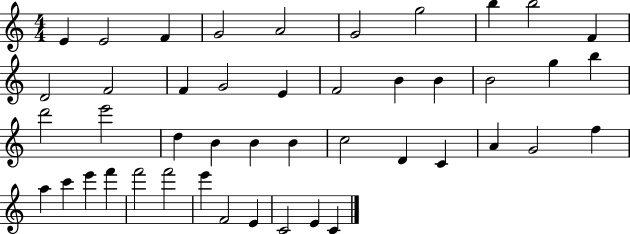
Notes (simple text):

E4/q E4/h F4/q G4/h A4/h G4/h G5/h B5/q B5/h F4/q D4/h F4/h F4/q G4/h E4/q F4/h B4/q B4/q B4/h G5/q B5/q D6/h E6/h D5/q B4/q B4/q B4/q C5/h D4/q C4/q A4/q G4/h F5/q A5/q C6/q E6/q F6/q F6/h F6/h E6/q F4/h E4/q C4/h E4/q C4/q